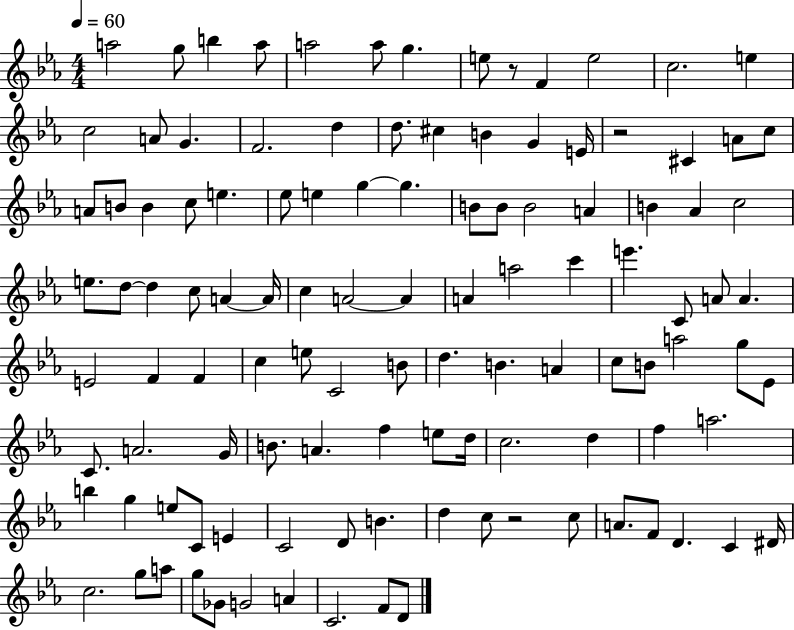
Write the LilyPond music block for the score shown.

{
  \clef treble
  \numericTimeSignature
  \time 4/4
  \key ees \major
  \tempo 4 = 60
  a''2 g''8 b''4 a''8 | a''2 a''8 g''4. | e''8 r8 f'4 e''2 | c''2. e''4 | \break c''2 a'8 g'4. | f'2. d''4 | d''8. cis''4 b'4 g'4 e'16 | r2 cis'4 a'8 c''8 | \break a'8 b'8 b'4 c''8 e''4. | ees''8 e''4 g''4~ g''4. | b'8 b'8 b'2 a'4 | b'4 aes'4 c''2 | \break e''8. d''8~ d''4 c''8 a'4~ a'16 | c''4 a'2~ a'4 | a'4 a''2 c'''4 | e'''4. c'8 a'8 a'4. | \break e'2 f'4 f'4 | c''4 e''8 c'2 b'8 | d''4. b'4. a'4 | c''8 b'8 a''2 g''8 ees'8 | \break c'8. a'2. g'16 | b'8. a'4. f''4 e''8 d''16 | c''2. d''4 | f''4 a''2. | \break b''4 g''4 e''8 c'8 e'4 | c'2 d'8 b'4. | d''4 c''8 r2 c''8 | a'8. f'8 d'4. c'4 dis'16 | \break c''2. g''8 a''8 | g''8 ges'8 g'2 a'4 | c'2. f'8 d'8 | \bar "|."
}